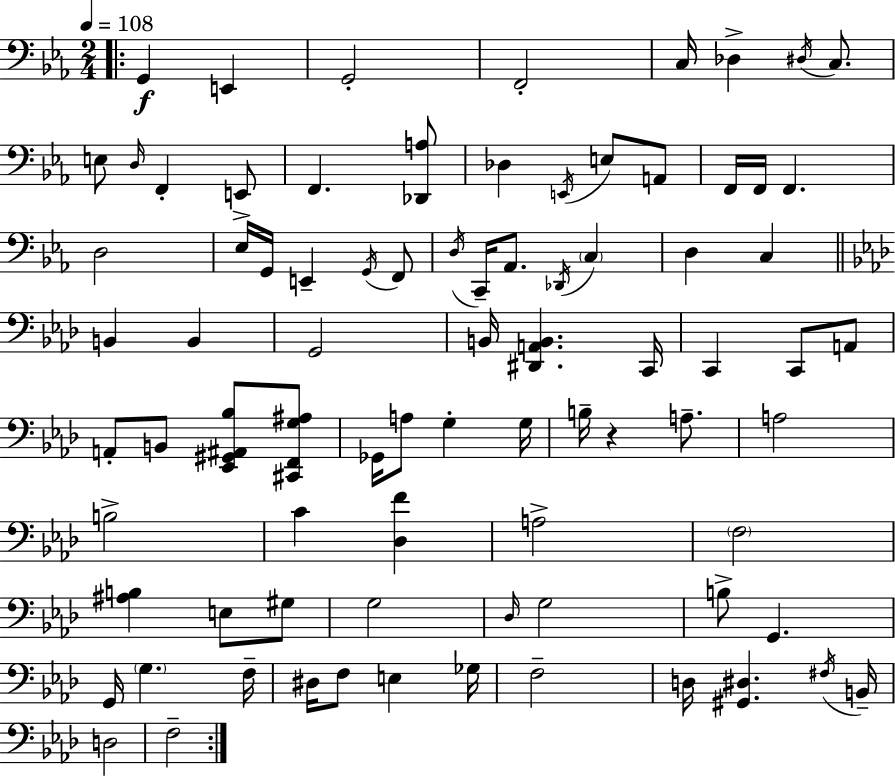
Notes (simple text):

G2/q E2/q G2/h F2/h C3/s Db3/q {D#3/s} C3/e. E3/e {D3/s} F2/q E2/e F2/q. [Db2,A3]/e Db3/q {E2/s} E3/e A2/e F2/s F2/s F2/q. D3/h Eb3/s G2/s E2/q {G2/s} F2/e {D3/s} C2/s Ab2/e. {Db2/s} C3/q D3/q C3/q B2/q B2/q G2/h B2/s [D#2,A2,B2]/q. C2/s C2/q C2/e A2/e A2/e B2/e [Eb2,G#2,A#2,Bb3]/e [C#2,F2,G3,A#3]/e Gb2/s A3/e G3/q G3/s B3/s R/q A3/e. A3/h B3/h C4/q [Db3,F4]/q A3/h F3/h [A#3,B3]/q E3/e G#3/e G3/h {Db3/s} G3/h B3/e G2/q. G2/s G3/q. F3/s D#3/s F3/e E3/q Gb3/s F3/h D3/s [G#2,D#3]/q. {F#3/s} B2/s D3/h F3/h